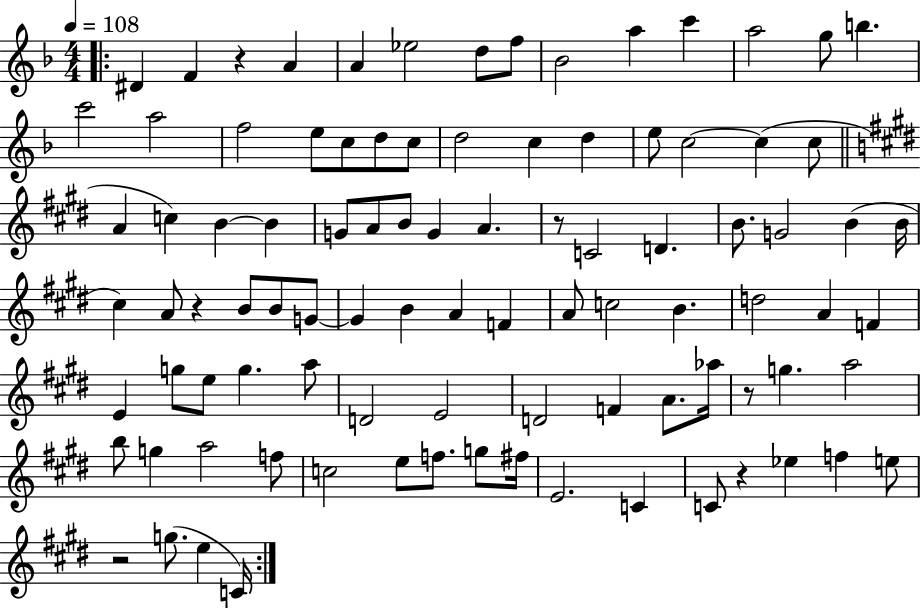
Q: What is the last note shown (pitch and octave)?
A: C4